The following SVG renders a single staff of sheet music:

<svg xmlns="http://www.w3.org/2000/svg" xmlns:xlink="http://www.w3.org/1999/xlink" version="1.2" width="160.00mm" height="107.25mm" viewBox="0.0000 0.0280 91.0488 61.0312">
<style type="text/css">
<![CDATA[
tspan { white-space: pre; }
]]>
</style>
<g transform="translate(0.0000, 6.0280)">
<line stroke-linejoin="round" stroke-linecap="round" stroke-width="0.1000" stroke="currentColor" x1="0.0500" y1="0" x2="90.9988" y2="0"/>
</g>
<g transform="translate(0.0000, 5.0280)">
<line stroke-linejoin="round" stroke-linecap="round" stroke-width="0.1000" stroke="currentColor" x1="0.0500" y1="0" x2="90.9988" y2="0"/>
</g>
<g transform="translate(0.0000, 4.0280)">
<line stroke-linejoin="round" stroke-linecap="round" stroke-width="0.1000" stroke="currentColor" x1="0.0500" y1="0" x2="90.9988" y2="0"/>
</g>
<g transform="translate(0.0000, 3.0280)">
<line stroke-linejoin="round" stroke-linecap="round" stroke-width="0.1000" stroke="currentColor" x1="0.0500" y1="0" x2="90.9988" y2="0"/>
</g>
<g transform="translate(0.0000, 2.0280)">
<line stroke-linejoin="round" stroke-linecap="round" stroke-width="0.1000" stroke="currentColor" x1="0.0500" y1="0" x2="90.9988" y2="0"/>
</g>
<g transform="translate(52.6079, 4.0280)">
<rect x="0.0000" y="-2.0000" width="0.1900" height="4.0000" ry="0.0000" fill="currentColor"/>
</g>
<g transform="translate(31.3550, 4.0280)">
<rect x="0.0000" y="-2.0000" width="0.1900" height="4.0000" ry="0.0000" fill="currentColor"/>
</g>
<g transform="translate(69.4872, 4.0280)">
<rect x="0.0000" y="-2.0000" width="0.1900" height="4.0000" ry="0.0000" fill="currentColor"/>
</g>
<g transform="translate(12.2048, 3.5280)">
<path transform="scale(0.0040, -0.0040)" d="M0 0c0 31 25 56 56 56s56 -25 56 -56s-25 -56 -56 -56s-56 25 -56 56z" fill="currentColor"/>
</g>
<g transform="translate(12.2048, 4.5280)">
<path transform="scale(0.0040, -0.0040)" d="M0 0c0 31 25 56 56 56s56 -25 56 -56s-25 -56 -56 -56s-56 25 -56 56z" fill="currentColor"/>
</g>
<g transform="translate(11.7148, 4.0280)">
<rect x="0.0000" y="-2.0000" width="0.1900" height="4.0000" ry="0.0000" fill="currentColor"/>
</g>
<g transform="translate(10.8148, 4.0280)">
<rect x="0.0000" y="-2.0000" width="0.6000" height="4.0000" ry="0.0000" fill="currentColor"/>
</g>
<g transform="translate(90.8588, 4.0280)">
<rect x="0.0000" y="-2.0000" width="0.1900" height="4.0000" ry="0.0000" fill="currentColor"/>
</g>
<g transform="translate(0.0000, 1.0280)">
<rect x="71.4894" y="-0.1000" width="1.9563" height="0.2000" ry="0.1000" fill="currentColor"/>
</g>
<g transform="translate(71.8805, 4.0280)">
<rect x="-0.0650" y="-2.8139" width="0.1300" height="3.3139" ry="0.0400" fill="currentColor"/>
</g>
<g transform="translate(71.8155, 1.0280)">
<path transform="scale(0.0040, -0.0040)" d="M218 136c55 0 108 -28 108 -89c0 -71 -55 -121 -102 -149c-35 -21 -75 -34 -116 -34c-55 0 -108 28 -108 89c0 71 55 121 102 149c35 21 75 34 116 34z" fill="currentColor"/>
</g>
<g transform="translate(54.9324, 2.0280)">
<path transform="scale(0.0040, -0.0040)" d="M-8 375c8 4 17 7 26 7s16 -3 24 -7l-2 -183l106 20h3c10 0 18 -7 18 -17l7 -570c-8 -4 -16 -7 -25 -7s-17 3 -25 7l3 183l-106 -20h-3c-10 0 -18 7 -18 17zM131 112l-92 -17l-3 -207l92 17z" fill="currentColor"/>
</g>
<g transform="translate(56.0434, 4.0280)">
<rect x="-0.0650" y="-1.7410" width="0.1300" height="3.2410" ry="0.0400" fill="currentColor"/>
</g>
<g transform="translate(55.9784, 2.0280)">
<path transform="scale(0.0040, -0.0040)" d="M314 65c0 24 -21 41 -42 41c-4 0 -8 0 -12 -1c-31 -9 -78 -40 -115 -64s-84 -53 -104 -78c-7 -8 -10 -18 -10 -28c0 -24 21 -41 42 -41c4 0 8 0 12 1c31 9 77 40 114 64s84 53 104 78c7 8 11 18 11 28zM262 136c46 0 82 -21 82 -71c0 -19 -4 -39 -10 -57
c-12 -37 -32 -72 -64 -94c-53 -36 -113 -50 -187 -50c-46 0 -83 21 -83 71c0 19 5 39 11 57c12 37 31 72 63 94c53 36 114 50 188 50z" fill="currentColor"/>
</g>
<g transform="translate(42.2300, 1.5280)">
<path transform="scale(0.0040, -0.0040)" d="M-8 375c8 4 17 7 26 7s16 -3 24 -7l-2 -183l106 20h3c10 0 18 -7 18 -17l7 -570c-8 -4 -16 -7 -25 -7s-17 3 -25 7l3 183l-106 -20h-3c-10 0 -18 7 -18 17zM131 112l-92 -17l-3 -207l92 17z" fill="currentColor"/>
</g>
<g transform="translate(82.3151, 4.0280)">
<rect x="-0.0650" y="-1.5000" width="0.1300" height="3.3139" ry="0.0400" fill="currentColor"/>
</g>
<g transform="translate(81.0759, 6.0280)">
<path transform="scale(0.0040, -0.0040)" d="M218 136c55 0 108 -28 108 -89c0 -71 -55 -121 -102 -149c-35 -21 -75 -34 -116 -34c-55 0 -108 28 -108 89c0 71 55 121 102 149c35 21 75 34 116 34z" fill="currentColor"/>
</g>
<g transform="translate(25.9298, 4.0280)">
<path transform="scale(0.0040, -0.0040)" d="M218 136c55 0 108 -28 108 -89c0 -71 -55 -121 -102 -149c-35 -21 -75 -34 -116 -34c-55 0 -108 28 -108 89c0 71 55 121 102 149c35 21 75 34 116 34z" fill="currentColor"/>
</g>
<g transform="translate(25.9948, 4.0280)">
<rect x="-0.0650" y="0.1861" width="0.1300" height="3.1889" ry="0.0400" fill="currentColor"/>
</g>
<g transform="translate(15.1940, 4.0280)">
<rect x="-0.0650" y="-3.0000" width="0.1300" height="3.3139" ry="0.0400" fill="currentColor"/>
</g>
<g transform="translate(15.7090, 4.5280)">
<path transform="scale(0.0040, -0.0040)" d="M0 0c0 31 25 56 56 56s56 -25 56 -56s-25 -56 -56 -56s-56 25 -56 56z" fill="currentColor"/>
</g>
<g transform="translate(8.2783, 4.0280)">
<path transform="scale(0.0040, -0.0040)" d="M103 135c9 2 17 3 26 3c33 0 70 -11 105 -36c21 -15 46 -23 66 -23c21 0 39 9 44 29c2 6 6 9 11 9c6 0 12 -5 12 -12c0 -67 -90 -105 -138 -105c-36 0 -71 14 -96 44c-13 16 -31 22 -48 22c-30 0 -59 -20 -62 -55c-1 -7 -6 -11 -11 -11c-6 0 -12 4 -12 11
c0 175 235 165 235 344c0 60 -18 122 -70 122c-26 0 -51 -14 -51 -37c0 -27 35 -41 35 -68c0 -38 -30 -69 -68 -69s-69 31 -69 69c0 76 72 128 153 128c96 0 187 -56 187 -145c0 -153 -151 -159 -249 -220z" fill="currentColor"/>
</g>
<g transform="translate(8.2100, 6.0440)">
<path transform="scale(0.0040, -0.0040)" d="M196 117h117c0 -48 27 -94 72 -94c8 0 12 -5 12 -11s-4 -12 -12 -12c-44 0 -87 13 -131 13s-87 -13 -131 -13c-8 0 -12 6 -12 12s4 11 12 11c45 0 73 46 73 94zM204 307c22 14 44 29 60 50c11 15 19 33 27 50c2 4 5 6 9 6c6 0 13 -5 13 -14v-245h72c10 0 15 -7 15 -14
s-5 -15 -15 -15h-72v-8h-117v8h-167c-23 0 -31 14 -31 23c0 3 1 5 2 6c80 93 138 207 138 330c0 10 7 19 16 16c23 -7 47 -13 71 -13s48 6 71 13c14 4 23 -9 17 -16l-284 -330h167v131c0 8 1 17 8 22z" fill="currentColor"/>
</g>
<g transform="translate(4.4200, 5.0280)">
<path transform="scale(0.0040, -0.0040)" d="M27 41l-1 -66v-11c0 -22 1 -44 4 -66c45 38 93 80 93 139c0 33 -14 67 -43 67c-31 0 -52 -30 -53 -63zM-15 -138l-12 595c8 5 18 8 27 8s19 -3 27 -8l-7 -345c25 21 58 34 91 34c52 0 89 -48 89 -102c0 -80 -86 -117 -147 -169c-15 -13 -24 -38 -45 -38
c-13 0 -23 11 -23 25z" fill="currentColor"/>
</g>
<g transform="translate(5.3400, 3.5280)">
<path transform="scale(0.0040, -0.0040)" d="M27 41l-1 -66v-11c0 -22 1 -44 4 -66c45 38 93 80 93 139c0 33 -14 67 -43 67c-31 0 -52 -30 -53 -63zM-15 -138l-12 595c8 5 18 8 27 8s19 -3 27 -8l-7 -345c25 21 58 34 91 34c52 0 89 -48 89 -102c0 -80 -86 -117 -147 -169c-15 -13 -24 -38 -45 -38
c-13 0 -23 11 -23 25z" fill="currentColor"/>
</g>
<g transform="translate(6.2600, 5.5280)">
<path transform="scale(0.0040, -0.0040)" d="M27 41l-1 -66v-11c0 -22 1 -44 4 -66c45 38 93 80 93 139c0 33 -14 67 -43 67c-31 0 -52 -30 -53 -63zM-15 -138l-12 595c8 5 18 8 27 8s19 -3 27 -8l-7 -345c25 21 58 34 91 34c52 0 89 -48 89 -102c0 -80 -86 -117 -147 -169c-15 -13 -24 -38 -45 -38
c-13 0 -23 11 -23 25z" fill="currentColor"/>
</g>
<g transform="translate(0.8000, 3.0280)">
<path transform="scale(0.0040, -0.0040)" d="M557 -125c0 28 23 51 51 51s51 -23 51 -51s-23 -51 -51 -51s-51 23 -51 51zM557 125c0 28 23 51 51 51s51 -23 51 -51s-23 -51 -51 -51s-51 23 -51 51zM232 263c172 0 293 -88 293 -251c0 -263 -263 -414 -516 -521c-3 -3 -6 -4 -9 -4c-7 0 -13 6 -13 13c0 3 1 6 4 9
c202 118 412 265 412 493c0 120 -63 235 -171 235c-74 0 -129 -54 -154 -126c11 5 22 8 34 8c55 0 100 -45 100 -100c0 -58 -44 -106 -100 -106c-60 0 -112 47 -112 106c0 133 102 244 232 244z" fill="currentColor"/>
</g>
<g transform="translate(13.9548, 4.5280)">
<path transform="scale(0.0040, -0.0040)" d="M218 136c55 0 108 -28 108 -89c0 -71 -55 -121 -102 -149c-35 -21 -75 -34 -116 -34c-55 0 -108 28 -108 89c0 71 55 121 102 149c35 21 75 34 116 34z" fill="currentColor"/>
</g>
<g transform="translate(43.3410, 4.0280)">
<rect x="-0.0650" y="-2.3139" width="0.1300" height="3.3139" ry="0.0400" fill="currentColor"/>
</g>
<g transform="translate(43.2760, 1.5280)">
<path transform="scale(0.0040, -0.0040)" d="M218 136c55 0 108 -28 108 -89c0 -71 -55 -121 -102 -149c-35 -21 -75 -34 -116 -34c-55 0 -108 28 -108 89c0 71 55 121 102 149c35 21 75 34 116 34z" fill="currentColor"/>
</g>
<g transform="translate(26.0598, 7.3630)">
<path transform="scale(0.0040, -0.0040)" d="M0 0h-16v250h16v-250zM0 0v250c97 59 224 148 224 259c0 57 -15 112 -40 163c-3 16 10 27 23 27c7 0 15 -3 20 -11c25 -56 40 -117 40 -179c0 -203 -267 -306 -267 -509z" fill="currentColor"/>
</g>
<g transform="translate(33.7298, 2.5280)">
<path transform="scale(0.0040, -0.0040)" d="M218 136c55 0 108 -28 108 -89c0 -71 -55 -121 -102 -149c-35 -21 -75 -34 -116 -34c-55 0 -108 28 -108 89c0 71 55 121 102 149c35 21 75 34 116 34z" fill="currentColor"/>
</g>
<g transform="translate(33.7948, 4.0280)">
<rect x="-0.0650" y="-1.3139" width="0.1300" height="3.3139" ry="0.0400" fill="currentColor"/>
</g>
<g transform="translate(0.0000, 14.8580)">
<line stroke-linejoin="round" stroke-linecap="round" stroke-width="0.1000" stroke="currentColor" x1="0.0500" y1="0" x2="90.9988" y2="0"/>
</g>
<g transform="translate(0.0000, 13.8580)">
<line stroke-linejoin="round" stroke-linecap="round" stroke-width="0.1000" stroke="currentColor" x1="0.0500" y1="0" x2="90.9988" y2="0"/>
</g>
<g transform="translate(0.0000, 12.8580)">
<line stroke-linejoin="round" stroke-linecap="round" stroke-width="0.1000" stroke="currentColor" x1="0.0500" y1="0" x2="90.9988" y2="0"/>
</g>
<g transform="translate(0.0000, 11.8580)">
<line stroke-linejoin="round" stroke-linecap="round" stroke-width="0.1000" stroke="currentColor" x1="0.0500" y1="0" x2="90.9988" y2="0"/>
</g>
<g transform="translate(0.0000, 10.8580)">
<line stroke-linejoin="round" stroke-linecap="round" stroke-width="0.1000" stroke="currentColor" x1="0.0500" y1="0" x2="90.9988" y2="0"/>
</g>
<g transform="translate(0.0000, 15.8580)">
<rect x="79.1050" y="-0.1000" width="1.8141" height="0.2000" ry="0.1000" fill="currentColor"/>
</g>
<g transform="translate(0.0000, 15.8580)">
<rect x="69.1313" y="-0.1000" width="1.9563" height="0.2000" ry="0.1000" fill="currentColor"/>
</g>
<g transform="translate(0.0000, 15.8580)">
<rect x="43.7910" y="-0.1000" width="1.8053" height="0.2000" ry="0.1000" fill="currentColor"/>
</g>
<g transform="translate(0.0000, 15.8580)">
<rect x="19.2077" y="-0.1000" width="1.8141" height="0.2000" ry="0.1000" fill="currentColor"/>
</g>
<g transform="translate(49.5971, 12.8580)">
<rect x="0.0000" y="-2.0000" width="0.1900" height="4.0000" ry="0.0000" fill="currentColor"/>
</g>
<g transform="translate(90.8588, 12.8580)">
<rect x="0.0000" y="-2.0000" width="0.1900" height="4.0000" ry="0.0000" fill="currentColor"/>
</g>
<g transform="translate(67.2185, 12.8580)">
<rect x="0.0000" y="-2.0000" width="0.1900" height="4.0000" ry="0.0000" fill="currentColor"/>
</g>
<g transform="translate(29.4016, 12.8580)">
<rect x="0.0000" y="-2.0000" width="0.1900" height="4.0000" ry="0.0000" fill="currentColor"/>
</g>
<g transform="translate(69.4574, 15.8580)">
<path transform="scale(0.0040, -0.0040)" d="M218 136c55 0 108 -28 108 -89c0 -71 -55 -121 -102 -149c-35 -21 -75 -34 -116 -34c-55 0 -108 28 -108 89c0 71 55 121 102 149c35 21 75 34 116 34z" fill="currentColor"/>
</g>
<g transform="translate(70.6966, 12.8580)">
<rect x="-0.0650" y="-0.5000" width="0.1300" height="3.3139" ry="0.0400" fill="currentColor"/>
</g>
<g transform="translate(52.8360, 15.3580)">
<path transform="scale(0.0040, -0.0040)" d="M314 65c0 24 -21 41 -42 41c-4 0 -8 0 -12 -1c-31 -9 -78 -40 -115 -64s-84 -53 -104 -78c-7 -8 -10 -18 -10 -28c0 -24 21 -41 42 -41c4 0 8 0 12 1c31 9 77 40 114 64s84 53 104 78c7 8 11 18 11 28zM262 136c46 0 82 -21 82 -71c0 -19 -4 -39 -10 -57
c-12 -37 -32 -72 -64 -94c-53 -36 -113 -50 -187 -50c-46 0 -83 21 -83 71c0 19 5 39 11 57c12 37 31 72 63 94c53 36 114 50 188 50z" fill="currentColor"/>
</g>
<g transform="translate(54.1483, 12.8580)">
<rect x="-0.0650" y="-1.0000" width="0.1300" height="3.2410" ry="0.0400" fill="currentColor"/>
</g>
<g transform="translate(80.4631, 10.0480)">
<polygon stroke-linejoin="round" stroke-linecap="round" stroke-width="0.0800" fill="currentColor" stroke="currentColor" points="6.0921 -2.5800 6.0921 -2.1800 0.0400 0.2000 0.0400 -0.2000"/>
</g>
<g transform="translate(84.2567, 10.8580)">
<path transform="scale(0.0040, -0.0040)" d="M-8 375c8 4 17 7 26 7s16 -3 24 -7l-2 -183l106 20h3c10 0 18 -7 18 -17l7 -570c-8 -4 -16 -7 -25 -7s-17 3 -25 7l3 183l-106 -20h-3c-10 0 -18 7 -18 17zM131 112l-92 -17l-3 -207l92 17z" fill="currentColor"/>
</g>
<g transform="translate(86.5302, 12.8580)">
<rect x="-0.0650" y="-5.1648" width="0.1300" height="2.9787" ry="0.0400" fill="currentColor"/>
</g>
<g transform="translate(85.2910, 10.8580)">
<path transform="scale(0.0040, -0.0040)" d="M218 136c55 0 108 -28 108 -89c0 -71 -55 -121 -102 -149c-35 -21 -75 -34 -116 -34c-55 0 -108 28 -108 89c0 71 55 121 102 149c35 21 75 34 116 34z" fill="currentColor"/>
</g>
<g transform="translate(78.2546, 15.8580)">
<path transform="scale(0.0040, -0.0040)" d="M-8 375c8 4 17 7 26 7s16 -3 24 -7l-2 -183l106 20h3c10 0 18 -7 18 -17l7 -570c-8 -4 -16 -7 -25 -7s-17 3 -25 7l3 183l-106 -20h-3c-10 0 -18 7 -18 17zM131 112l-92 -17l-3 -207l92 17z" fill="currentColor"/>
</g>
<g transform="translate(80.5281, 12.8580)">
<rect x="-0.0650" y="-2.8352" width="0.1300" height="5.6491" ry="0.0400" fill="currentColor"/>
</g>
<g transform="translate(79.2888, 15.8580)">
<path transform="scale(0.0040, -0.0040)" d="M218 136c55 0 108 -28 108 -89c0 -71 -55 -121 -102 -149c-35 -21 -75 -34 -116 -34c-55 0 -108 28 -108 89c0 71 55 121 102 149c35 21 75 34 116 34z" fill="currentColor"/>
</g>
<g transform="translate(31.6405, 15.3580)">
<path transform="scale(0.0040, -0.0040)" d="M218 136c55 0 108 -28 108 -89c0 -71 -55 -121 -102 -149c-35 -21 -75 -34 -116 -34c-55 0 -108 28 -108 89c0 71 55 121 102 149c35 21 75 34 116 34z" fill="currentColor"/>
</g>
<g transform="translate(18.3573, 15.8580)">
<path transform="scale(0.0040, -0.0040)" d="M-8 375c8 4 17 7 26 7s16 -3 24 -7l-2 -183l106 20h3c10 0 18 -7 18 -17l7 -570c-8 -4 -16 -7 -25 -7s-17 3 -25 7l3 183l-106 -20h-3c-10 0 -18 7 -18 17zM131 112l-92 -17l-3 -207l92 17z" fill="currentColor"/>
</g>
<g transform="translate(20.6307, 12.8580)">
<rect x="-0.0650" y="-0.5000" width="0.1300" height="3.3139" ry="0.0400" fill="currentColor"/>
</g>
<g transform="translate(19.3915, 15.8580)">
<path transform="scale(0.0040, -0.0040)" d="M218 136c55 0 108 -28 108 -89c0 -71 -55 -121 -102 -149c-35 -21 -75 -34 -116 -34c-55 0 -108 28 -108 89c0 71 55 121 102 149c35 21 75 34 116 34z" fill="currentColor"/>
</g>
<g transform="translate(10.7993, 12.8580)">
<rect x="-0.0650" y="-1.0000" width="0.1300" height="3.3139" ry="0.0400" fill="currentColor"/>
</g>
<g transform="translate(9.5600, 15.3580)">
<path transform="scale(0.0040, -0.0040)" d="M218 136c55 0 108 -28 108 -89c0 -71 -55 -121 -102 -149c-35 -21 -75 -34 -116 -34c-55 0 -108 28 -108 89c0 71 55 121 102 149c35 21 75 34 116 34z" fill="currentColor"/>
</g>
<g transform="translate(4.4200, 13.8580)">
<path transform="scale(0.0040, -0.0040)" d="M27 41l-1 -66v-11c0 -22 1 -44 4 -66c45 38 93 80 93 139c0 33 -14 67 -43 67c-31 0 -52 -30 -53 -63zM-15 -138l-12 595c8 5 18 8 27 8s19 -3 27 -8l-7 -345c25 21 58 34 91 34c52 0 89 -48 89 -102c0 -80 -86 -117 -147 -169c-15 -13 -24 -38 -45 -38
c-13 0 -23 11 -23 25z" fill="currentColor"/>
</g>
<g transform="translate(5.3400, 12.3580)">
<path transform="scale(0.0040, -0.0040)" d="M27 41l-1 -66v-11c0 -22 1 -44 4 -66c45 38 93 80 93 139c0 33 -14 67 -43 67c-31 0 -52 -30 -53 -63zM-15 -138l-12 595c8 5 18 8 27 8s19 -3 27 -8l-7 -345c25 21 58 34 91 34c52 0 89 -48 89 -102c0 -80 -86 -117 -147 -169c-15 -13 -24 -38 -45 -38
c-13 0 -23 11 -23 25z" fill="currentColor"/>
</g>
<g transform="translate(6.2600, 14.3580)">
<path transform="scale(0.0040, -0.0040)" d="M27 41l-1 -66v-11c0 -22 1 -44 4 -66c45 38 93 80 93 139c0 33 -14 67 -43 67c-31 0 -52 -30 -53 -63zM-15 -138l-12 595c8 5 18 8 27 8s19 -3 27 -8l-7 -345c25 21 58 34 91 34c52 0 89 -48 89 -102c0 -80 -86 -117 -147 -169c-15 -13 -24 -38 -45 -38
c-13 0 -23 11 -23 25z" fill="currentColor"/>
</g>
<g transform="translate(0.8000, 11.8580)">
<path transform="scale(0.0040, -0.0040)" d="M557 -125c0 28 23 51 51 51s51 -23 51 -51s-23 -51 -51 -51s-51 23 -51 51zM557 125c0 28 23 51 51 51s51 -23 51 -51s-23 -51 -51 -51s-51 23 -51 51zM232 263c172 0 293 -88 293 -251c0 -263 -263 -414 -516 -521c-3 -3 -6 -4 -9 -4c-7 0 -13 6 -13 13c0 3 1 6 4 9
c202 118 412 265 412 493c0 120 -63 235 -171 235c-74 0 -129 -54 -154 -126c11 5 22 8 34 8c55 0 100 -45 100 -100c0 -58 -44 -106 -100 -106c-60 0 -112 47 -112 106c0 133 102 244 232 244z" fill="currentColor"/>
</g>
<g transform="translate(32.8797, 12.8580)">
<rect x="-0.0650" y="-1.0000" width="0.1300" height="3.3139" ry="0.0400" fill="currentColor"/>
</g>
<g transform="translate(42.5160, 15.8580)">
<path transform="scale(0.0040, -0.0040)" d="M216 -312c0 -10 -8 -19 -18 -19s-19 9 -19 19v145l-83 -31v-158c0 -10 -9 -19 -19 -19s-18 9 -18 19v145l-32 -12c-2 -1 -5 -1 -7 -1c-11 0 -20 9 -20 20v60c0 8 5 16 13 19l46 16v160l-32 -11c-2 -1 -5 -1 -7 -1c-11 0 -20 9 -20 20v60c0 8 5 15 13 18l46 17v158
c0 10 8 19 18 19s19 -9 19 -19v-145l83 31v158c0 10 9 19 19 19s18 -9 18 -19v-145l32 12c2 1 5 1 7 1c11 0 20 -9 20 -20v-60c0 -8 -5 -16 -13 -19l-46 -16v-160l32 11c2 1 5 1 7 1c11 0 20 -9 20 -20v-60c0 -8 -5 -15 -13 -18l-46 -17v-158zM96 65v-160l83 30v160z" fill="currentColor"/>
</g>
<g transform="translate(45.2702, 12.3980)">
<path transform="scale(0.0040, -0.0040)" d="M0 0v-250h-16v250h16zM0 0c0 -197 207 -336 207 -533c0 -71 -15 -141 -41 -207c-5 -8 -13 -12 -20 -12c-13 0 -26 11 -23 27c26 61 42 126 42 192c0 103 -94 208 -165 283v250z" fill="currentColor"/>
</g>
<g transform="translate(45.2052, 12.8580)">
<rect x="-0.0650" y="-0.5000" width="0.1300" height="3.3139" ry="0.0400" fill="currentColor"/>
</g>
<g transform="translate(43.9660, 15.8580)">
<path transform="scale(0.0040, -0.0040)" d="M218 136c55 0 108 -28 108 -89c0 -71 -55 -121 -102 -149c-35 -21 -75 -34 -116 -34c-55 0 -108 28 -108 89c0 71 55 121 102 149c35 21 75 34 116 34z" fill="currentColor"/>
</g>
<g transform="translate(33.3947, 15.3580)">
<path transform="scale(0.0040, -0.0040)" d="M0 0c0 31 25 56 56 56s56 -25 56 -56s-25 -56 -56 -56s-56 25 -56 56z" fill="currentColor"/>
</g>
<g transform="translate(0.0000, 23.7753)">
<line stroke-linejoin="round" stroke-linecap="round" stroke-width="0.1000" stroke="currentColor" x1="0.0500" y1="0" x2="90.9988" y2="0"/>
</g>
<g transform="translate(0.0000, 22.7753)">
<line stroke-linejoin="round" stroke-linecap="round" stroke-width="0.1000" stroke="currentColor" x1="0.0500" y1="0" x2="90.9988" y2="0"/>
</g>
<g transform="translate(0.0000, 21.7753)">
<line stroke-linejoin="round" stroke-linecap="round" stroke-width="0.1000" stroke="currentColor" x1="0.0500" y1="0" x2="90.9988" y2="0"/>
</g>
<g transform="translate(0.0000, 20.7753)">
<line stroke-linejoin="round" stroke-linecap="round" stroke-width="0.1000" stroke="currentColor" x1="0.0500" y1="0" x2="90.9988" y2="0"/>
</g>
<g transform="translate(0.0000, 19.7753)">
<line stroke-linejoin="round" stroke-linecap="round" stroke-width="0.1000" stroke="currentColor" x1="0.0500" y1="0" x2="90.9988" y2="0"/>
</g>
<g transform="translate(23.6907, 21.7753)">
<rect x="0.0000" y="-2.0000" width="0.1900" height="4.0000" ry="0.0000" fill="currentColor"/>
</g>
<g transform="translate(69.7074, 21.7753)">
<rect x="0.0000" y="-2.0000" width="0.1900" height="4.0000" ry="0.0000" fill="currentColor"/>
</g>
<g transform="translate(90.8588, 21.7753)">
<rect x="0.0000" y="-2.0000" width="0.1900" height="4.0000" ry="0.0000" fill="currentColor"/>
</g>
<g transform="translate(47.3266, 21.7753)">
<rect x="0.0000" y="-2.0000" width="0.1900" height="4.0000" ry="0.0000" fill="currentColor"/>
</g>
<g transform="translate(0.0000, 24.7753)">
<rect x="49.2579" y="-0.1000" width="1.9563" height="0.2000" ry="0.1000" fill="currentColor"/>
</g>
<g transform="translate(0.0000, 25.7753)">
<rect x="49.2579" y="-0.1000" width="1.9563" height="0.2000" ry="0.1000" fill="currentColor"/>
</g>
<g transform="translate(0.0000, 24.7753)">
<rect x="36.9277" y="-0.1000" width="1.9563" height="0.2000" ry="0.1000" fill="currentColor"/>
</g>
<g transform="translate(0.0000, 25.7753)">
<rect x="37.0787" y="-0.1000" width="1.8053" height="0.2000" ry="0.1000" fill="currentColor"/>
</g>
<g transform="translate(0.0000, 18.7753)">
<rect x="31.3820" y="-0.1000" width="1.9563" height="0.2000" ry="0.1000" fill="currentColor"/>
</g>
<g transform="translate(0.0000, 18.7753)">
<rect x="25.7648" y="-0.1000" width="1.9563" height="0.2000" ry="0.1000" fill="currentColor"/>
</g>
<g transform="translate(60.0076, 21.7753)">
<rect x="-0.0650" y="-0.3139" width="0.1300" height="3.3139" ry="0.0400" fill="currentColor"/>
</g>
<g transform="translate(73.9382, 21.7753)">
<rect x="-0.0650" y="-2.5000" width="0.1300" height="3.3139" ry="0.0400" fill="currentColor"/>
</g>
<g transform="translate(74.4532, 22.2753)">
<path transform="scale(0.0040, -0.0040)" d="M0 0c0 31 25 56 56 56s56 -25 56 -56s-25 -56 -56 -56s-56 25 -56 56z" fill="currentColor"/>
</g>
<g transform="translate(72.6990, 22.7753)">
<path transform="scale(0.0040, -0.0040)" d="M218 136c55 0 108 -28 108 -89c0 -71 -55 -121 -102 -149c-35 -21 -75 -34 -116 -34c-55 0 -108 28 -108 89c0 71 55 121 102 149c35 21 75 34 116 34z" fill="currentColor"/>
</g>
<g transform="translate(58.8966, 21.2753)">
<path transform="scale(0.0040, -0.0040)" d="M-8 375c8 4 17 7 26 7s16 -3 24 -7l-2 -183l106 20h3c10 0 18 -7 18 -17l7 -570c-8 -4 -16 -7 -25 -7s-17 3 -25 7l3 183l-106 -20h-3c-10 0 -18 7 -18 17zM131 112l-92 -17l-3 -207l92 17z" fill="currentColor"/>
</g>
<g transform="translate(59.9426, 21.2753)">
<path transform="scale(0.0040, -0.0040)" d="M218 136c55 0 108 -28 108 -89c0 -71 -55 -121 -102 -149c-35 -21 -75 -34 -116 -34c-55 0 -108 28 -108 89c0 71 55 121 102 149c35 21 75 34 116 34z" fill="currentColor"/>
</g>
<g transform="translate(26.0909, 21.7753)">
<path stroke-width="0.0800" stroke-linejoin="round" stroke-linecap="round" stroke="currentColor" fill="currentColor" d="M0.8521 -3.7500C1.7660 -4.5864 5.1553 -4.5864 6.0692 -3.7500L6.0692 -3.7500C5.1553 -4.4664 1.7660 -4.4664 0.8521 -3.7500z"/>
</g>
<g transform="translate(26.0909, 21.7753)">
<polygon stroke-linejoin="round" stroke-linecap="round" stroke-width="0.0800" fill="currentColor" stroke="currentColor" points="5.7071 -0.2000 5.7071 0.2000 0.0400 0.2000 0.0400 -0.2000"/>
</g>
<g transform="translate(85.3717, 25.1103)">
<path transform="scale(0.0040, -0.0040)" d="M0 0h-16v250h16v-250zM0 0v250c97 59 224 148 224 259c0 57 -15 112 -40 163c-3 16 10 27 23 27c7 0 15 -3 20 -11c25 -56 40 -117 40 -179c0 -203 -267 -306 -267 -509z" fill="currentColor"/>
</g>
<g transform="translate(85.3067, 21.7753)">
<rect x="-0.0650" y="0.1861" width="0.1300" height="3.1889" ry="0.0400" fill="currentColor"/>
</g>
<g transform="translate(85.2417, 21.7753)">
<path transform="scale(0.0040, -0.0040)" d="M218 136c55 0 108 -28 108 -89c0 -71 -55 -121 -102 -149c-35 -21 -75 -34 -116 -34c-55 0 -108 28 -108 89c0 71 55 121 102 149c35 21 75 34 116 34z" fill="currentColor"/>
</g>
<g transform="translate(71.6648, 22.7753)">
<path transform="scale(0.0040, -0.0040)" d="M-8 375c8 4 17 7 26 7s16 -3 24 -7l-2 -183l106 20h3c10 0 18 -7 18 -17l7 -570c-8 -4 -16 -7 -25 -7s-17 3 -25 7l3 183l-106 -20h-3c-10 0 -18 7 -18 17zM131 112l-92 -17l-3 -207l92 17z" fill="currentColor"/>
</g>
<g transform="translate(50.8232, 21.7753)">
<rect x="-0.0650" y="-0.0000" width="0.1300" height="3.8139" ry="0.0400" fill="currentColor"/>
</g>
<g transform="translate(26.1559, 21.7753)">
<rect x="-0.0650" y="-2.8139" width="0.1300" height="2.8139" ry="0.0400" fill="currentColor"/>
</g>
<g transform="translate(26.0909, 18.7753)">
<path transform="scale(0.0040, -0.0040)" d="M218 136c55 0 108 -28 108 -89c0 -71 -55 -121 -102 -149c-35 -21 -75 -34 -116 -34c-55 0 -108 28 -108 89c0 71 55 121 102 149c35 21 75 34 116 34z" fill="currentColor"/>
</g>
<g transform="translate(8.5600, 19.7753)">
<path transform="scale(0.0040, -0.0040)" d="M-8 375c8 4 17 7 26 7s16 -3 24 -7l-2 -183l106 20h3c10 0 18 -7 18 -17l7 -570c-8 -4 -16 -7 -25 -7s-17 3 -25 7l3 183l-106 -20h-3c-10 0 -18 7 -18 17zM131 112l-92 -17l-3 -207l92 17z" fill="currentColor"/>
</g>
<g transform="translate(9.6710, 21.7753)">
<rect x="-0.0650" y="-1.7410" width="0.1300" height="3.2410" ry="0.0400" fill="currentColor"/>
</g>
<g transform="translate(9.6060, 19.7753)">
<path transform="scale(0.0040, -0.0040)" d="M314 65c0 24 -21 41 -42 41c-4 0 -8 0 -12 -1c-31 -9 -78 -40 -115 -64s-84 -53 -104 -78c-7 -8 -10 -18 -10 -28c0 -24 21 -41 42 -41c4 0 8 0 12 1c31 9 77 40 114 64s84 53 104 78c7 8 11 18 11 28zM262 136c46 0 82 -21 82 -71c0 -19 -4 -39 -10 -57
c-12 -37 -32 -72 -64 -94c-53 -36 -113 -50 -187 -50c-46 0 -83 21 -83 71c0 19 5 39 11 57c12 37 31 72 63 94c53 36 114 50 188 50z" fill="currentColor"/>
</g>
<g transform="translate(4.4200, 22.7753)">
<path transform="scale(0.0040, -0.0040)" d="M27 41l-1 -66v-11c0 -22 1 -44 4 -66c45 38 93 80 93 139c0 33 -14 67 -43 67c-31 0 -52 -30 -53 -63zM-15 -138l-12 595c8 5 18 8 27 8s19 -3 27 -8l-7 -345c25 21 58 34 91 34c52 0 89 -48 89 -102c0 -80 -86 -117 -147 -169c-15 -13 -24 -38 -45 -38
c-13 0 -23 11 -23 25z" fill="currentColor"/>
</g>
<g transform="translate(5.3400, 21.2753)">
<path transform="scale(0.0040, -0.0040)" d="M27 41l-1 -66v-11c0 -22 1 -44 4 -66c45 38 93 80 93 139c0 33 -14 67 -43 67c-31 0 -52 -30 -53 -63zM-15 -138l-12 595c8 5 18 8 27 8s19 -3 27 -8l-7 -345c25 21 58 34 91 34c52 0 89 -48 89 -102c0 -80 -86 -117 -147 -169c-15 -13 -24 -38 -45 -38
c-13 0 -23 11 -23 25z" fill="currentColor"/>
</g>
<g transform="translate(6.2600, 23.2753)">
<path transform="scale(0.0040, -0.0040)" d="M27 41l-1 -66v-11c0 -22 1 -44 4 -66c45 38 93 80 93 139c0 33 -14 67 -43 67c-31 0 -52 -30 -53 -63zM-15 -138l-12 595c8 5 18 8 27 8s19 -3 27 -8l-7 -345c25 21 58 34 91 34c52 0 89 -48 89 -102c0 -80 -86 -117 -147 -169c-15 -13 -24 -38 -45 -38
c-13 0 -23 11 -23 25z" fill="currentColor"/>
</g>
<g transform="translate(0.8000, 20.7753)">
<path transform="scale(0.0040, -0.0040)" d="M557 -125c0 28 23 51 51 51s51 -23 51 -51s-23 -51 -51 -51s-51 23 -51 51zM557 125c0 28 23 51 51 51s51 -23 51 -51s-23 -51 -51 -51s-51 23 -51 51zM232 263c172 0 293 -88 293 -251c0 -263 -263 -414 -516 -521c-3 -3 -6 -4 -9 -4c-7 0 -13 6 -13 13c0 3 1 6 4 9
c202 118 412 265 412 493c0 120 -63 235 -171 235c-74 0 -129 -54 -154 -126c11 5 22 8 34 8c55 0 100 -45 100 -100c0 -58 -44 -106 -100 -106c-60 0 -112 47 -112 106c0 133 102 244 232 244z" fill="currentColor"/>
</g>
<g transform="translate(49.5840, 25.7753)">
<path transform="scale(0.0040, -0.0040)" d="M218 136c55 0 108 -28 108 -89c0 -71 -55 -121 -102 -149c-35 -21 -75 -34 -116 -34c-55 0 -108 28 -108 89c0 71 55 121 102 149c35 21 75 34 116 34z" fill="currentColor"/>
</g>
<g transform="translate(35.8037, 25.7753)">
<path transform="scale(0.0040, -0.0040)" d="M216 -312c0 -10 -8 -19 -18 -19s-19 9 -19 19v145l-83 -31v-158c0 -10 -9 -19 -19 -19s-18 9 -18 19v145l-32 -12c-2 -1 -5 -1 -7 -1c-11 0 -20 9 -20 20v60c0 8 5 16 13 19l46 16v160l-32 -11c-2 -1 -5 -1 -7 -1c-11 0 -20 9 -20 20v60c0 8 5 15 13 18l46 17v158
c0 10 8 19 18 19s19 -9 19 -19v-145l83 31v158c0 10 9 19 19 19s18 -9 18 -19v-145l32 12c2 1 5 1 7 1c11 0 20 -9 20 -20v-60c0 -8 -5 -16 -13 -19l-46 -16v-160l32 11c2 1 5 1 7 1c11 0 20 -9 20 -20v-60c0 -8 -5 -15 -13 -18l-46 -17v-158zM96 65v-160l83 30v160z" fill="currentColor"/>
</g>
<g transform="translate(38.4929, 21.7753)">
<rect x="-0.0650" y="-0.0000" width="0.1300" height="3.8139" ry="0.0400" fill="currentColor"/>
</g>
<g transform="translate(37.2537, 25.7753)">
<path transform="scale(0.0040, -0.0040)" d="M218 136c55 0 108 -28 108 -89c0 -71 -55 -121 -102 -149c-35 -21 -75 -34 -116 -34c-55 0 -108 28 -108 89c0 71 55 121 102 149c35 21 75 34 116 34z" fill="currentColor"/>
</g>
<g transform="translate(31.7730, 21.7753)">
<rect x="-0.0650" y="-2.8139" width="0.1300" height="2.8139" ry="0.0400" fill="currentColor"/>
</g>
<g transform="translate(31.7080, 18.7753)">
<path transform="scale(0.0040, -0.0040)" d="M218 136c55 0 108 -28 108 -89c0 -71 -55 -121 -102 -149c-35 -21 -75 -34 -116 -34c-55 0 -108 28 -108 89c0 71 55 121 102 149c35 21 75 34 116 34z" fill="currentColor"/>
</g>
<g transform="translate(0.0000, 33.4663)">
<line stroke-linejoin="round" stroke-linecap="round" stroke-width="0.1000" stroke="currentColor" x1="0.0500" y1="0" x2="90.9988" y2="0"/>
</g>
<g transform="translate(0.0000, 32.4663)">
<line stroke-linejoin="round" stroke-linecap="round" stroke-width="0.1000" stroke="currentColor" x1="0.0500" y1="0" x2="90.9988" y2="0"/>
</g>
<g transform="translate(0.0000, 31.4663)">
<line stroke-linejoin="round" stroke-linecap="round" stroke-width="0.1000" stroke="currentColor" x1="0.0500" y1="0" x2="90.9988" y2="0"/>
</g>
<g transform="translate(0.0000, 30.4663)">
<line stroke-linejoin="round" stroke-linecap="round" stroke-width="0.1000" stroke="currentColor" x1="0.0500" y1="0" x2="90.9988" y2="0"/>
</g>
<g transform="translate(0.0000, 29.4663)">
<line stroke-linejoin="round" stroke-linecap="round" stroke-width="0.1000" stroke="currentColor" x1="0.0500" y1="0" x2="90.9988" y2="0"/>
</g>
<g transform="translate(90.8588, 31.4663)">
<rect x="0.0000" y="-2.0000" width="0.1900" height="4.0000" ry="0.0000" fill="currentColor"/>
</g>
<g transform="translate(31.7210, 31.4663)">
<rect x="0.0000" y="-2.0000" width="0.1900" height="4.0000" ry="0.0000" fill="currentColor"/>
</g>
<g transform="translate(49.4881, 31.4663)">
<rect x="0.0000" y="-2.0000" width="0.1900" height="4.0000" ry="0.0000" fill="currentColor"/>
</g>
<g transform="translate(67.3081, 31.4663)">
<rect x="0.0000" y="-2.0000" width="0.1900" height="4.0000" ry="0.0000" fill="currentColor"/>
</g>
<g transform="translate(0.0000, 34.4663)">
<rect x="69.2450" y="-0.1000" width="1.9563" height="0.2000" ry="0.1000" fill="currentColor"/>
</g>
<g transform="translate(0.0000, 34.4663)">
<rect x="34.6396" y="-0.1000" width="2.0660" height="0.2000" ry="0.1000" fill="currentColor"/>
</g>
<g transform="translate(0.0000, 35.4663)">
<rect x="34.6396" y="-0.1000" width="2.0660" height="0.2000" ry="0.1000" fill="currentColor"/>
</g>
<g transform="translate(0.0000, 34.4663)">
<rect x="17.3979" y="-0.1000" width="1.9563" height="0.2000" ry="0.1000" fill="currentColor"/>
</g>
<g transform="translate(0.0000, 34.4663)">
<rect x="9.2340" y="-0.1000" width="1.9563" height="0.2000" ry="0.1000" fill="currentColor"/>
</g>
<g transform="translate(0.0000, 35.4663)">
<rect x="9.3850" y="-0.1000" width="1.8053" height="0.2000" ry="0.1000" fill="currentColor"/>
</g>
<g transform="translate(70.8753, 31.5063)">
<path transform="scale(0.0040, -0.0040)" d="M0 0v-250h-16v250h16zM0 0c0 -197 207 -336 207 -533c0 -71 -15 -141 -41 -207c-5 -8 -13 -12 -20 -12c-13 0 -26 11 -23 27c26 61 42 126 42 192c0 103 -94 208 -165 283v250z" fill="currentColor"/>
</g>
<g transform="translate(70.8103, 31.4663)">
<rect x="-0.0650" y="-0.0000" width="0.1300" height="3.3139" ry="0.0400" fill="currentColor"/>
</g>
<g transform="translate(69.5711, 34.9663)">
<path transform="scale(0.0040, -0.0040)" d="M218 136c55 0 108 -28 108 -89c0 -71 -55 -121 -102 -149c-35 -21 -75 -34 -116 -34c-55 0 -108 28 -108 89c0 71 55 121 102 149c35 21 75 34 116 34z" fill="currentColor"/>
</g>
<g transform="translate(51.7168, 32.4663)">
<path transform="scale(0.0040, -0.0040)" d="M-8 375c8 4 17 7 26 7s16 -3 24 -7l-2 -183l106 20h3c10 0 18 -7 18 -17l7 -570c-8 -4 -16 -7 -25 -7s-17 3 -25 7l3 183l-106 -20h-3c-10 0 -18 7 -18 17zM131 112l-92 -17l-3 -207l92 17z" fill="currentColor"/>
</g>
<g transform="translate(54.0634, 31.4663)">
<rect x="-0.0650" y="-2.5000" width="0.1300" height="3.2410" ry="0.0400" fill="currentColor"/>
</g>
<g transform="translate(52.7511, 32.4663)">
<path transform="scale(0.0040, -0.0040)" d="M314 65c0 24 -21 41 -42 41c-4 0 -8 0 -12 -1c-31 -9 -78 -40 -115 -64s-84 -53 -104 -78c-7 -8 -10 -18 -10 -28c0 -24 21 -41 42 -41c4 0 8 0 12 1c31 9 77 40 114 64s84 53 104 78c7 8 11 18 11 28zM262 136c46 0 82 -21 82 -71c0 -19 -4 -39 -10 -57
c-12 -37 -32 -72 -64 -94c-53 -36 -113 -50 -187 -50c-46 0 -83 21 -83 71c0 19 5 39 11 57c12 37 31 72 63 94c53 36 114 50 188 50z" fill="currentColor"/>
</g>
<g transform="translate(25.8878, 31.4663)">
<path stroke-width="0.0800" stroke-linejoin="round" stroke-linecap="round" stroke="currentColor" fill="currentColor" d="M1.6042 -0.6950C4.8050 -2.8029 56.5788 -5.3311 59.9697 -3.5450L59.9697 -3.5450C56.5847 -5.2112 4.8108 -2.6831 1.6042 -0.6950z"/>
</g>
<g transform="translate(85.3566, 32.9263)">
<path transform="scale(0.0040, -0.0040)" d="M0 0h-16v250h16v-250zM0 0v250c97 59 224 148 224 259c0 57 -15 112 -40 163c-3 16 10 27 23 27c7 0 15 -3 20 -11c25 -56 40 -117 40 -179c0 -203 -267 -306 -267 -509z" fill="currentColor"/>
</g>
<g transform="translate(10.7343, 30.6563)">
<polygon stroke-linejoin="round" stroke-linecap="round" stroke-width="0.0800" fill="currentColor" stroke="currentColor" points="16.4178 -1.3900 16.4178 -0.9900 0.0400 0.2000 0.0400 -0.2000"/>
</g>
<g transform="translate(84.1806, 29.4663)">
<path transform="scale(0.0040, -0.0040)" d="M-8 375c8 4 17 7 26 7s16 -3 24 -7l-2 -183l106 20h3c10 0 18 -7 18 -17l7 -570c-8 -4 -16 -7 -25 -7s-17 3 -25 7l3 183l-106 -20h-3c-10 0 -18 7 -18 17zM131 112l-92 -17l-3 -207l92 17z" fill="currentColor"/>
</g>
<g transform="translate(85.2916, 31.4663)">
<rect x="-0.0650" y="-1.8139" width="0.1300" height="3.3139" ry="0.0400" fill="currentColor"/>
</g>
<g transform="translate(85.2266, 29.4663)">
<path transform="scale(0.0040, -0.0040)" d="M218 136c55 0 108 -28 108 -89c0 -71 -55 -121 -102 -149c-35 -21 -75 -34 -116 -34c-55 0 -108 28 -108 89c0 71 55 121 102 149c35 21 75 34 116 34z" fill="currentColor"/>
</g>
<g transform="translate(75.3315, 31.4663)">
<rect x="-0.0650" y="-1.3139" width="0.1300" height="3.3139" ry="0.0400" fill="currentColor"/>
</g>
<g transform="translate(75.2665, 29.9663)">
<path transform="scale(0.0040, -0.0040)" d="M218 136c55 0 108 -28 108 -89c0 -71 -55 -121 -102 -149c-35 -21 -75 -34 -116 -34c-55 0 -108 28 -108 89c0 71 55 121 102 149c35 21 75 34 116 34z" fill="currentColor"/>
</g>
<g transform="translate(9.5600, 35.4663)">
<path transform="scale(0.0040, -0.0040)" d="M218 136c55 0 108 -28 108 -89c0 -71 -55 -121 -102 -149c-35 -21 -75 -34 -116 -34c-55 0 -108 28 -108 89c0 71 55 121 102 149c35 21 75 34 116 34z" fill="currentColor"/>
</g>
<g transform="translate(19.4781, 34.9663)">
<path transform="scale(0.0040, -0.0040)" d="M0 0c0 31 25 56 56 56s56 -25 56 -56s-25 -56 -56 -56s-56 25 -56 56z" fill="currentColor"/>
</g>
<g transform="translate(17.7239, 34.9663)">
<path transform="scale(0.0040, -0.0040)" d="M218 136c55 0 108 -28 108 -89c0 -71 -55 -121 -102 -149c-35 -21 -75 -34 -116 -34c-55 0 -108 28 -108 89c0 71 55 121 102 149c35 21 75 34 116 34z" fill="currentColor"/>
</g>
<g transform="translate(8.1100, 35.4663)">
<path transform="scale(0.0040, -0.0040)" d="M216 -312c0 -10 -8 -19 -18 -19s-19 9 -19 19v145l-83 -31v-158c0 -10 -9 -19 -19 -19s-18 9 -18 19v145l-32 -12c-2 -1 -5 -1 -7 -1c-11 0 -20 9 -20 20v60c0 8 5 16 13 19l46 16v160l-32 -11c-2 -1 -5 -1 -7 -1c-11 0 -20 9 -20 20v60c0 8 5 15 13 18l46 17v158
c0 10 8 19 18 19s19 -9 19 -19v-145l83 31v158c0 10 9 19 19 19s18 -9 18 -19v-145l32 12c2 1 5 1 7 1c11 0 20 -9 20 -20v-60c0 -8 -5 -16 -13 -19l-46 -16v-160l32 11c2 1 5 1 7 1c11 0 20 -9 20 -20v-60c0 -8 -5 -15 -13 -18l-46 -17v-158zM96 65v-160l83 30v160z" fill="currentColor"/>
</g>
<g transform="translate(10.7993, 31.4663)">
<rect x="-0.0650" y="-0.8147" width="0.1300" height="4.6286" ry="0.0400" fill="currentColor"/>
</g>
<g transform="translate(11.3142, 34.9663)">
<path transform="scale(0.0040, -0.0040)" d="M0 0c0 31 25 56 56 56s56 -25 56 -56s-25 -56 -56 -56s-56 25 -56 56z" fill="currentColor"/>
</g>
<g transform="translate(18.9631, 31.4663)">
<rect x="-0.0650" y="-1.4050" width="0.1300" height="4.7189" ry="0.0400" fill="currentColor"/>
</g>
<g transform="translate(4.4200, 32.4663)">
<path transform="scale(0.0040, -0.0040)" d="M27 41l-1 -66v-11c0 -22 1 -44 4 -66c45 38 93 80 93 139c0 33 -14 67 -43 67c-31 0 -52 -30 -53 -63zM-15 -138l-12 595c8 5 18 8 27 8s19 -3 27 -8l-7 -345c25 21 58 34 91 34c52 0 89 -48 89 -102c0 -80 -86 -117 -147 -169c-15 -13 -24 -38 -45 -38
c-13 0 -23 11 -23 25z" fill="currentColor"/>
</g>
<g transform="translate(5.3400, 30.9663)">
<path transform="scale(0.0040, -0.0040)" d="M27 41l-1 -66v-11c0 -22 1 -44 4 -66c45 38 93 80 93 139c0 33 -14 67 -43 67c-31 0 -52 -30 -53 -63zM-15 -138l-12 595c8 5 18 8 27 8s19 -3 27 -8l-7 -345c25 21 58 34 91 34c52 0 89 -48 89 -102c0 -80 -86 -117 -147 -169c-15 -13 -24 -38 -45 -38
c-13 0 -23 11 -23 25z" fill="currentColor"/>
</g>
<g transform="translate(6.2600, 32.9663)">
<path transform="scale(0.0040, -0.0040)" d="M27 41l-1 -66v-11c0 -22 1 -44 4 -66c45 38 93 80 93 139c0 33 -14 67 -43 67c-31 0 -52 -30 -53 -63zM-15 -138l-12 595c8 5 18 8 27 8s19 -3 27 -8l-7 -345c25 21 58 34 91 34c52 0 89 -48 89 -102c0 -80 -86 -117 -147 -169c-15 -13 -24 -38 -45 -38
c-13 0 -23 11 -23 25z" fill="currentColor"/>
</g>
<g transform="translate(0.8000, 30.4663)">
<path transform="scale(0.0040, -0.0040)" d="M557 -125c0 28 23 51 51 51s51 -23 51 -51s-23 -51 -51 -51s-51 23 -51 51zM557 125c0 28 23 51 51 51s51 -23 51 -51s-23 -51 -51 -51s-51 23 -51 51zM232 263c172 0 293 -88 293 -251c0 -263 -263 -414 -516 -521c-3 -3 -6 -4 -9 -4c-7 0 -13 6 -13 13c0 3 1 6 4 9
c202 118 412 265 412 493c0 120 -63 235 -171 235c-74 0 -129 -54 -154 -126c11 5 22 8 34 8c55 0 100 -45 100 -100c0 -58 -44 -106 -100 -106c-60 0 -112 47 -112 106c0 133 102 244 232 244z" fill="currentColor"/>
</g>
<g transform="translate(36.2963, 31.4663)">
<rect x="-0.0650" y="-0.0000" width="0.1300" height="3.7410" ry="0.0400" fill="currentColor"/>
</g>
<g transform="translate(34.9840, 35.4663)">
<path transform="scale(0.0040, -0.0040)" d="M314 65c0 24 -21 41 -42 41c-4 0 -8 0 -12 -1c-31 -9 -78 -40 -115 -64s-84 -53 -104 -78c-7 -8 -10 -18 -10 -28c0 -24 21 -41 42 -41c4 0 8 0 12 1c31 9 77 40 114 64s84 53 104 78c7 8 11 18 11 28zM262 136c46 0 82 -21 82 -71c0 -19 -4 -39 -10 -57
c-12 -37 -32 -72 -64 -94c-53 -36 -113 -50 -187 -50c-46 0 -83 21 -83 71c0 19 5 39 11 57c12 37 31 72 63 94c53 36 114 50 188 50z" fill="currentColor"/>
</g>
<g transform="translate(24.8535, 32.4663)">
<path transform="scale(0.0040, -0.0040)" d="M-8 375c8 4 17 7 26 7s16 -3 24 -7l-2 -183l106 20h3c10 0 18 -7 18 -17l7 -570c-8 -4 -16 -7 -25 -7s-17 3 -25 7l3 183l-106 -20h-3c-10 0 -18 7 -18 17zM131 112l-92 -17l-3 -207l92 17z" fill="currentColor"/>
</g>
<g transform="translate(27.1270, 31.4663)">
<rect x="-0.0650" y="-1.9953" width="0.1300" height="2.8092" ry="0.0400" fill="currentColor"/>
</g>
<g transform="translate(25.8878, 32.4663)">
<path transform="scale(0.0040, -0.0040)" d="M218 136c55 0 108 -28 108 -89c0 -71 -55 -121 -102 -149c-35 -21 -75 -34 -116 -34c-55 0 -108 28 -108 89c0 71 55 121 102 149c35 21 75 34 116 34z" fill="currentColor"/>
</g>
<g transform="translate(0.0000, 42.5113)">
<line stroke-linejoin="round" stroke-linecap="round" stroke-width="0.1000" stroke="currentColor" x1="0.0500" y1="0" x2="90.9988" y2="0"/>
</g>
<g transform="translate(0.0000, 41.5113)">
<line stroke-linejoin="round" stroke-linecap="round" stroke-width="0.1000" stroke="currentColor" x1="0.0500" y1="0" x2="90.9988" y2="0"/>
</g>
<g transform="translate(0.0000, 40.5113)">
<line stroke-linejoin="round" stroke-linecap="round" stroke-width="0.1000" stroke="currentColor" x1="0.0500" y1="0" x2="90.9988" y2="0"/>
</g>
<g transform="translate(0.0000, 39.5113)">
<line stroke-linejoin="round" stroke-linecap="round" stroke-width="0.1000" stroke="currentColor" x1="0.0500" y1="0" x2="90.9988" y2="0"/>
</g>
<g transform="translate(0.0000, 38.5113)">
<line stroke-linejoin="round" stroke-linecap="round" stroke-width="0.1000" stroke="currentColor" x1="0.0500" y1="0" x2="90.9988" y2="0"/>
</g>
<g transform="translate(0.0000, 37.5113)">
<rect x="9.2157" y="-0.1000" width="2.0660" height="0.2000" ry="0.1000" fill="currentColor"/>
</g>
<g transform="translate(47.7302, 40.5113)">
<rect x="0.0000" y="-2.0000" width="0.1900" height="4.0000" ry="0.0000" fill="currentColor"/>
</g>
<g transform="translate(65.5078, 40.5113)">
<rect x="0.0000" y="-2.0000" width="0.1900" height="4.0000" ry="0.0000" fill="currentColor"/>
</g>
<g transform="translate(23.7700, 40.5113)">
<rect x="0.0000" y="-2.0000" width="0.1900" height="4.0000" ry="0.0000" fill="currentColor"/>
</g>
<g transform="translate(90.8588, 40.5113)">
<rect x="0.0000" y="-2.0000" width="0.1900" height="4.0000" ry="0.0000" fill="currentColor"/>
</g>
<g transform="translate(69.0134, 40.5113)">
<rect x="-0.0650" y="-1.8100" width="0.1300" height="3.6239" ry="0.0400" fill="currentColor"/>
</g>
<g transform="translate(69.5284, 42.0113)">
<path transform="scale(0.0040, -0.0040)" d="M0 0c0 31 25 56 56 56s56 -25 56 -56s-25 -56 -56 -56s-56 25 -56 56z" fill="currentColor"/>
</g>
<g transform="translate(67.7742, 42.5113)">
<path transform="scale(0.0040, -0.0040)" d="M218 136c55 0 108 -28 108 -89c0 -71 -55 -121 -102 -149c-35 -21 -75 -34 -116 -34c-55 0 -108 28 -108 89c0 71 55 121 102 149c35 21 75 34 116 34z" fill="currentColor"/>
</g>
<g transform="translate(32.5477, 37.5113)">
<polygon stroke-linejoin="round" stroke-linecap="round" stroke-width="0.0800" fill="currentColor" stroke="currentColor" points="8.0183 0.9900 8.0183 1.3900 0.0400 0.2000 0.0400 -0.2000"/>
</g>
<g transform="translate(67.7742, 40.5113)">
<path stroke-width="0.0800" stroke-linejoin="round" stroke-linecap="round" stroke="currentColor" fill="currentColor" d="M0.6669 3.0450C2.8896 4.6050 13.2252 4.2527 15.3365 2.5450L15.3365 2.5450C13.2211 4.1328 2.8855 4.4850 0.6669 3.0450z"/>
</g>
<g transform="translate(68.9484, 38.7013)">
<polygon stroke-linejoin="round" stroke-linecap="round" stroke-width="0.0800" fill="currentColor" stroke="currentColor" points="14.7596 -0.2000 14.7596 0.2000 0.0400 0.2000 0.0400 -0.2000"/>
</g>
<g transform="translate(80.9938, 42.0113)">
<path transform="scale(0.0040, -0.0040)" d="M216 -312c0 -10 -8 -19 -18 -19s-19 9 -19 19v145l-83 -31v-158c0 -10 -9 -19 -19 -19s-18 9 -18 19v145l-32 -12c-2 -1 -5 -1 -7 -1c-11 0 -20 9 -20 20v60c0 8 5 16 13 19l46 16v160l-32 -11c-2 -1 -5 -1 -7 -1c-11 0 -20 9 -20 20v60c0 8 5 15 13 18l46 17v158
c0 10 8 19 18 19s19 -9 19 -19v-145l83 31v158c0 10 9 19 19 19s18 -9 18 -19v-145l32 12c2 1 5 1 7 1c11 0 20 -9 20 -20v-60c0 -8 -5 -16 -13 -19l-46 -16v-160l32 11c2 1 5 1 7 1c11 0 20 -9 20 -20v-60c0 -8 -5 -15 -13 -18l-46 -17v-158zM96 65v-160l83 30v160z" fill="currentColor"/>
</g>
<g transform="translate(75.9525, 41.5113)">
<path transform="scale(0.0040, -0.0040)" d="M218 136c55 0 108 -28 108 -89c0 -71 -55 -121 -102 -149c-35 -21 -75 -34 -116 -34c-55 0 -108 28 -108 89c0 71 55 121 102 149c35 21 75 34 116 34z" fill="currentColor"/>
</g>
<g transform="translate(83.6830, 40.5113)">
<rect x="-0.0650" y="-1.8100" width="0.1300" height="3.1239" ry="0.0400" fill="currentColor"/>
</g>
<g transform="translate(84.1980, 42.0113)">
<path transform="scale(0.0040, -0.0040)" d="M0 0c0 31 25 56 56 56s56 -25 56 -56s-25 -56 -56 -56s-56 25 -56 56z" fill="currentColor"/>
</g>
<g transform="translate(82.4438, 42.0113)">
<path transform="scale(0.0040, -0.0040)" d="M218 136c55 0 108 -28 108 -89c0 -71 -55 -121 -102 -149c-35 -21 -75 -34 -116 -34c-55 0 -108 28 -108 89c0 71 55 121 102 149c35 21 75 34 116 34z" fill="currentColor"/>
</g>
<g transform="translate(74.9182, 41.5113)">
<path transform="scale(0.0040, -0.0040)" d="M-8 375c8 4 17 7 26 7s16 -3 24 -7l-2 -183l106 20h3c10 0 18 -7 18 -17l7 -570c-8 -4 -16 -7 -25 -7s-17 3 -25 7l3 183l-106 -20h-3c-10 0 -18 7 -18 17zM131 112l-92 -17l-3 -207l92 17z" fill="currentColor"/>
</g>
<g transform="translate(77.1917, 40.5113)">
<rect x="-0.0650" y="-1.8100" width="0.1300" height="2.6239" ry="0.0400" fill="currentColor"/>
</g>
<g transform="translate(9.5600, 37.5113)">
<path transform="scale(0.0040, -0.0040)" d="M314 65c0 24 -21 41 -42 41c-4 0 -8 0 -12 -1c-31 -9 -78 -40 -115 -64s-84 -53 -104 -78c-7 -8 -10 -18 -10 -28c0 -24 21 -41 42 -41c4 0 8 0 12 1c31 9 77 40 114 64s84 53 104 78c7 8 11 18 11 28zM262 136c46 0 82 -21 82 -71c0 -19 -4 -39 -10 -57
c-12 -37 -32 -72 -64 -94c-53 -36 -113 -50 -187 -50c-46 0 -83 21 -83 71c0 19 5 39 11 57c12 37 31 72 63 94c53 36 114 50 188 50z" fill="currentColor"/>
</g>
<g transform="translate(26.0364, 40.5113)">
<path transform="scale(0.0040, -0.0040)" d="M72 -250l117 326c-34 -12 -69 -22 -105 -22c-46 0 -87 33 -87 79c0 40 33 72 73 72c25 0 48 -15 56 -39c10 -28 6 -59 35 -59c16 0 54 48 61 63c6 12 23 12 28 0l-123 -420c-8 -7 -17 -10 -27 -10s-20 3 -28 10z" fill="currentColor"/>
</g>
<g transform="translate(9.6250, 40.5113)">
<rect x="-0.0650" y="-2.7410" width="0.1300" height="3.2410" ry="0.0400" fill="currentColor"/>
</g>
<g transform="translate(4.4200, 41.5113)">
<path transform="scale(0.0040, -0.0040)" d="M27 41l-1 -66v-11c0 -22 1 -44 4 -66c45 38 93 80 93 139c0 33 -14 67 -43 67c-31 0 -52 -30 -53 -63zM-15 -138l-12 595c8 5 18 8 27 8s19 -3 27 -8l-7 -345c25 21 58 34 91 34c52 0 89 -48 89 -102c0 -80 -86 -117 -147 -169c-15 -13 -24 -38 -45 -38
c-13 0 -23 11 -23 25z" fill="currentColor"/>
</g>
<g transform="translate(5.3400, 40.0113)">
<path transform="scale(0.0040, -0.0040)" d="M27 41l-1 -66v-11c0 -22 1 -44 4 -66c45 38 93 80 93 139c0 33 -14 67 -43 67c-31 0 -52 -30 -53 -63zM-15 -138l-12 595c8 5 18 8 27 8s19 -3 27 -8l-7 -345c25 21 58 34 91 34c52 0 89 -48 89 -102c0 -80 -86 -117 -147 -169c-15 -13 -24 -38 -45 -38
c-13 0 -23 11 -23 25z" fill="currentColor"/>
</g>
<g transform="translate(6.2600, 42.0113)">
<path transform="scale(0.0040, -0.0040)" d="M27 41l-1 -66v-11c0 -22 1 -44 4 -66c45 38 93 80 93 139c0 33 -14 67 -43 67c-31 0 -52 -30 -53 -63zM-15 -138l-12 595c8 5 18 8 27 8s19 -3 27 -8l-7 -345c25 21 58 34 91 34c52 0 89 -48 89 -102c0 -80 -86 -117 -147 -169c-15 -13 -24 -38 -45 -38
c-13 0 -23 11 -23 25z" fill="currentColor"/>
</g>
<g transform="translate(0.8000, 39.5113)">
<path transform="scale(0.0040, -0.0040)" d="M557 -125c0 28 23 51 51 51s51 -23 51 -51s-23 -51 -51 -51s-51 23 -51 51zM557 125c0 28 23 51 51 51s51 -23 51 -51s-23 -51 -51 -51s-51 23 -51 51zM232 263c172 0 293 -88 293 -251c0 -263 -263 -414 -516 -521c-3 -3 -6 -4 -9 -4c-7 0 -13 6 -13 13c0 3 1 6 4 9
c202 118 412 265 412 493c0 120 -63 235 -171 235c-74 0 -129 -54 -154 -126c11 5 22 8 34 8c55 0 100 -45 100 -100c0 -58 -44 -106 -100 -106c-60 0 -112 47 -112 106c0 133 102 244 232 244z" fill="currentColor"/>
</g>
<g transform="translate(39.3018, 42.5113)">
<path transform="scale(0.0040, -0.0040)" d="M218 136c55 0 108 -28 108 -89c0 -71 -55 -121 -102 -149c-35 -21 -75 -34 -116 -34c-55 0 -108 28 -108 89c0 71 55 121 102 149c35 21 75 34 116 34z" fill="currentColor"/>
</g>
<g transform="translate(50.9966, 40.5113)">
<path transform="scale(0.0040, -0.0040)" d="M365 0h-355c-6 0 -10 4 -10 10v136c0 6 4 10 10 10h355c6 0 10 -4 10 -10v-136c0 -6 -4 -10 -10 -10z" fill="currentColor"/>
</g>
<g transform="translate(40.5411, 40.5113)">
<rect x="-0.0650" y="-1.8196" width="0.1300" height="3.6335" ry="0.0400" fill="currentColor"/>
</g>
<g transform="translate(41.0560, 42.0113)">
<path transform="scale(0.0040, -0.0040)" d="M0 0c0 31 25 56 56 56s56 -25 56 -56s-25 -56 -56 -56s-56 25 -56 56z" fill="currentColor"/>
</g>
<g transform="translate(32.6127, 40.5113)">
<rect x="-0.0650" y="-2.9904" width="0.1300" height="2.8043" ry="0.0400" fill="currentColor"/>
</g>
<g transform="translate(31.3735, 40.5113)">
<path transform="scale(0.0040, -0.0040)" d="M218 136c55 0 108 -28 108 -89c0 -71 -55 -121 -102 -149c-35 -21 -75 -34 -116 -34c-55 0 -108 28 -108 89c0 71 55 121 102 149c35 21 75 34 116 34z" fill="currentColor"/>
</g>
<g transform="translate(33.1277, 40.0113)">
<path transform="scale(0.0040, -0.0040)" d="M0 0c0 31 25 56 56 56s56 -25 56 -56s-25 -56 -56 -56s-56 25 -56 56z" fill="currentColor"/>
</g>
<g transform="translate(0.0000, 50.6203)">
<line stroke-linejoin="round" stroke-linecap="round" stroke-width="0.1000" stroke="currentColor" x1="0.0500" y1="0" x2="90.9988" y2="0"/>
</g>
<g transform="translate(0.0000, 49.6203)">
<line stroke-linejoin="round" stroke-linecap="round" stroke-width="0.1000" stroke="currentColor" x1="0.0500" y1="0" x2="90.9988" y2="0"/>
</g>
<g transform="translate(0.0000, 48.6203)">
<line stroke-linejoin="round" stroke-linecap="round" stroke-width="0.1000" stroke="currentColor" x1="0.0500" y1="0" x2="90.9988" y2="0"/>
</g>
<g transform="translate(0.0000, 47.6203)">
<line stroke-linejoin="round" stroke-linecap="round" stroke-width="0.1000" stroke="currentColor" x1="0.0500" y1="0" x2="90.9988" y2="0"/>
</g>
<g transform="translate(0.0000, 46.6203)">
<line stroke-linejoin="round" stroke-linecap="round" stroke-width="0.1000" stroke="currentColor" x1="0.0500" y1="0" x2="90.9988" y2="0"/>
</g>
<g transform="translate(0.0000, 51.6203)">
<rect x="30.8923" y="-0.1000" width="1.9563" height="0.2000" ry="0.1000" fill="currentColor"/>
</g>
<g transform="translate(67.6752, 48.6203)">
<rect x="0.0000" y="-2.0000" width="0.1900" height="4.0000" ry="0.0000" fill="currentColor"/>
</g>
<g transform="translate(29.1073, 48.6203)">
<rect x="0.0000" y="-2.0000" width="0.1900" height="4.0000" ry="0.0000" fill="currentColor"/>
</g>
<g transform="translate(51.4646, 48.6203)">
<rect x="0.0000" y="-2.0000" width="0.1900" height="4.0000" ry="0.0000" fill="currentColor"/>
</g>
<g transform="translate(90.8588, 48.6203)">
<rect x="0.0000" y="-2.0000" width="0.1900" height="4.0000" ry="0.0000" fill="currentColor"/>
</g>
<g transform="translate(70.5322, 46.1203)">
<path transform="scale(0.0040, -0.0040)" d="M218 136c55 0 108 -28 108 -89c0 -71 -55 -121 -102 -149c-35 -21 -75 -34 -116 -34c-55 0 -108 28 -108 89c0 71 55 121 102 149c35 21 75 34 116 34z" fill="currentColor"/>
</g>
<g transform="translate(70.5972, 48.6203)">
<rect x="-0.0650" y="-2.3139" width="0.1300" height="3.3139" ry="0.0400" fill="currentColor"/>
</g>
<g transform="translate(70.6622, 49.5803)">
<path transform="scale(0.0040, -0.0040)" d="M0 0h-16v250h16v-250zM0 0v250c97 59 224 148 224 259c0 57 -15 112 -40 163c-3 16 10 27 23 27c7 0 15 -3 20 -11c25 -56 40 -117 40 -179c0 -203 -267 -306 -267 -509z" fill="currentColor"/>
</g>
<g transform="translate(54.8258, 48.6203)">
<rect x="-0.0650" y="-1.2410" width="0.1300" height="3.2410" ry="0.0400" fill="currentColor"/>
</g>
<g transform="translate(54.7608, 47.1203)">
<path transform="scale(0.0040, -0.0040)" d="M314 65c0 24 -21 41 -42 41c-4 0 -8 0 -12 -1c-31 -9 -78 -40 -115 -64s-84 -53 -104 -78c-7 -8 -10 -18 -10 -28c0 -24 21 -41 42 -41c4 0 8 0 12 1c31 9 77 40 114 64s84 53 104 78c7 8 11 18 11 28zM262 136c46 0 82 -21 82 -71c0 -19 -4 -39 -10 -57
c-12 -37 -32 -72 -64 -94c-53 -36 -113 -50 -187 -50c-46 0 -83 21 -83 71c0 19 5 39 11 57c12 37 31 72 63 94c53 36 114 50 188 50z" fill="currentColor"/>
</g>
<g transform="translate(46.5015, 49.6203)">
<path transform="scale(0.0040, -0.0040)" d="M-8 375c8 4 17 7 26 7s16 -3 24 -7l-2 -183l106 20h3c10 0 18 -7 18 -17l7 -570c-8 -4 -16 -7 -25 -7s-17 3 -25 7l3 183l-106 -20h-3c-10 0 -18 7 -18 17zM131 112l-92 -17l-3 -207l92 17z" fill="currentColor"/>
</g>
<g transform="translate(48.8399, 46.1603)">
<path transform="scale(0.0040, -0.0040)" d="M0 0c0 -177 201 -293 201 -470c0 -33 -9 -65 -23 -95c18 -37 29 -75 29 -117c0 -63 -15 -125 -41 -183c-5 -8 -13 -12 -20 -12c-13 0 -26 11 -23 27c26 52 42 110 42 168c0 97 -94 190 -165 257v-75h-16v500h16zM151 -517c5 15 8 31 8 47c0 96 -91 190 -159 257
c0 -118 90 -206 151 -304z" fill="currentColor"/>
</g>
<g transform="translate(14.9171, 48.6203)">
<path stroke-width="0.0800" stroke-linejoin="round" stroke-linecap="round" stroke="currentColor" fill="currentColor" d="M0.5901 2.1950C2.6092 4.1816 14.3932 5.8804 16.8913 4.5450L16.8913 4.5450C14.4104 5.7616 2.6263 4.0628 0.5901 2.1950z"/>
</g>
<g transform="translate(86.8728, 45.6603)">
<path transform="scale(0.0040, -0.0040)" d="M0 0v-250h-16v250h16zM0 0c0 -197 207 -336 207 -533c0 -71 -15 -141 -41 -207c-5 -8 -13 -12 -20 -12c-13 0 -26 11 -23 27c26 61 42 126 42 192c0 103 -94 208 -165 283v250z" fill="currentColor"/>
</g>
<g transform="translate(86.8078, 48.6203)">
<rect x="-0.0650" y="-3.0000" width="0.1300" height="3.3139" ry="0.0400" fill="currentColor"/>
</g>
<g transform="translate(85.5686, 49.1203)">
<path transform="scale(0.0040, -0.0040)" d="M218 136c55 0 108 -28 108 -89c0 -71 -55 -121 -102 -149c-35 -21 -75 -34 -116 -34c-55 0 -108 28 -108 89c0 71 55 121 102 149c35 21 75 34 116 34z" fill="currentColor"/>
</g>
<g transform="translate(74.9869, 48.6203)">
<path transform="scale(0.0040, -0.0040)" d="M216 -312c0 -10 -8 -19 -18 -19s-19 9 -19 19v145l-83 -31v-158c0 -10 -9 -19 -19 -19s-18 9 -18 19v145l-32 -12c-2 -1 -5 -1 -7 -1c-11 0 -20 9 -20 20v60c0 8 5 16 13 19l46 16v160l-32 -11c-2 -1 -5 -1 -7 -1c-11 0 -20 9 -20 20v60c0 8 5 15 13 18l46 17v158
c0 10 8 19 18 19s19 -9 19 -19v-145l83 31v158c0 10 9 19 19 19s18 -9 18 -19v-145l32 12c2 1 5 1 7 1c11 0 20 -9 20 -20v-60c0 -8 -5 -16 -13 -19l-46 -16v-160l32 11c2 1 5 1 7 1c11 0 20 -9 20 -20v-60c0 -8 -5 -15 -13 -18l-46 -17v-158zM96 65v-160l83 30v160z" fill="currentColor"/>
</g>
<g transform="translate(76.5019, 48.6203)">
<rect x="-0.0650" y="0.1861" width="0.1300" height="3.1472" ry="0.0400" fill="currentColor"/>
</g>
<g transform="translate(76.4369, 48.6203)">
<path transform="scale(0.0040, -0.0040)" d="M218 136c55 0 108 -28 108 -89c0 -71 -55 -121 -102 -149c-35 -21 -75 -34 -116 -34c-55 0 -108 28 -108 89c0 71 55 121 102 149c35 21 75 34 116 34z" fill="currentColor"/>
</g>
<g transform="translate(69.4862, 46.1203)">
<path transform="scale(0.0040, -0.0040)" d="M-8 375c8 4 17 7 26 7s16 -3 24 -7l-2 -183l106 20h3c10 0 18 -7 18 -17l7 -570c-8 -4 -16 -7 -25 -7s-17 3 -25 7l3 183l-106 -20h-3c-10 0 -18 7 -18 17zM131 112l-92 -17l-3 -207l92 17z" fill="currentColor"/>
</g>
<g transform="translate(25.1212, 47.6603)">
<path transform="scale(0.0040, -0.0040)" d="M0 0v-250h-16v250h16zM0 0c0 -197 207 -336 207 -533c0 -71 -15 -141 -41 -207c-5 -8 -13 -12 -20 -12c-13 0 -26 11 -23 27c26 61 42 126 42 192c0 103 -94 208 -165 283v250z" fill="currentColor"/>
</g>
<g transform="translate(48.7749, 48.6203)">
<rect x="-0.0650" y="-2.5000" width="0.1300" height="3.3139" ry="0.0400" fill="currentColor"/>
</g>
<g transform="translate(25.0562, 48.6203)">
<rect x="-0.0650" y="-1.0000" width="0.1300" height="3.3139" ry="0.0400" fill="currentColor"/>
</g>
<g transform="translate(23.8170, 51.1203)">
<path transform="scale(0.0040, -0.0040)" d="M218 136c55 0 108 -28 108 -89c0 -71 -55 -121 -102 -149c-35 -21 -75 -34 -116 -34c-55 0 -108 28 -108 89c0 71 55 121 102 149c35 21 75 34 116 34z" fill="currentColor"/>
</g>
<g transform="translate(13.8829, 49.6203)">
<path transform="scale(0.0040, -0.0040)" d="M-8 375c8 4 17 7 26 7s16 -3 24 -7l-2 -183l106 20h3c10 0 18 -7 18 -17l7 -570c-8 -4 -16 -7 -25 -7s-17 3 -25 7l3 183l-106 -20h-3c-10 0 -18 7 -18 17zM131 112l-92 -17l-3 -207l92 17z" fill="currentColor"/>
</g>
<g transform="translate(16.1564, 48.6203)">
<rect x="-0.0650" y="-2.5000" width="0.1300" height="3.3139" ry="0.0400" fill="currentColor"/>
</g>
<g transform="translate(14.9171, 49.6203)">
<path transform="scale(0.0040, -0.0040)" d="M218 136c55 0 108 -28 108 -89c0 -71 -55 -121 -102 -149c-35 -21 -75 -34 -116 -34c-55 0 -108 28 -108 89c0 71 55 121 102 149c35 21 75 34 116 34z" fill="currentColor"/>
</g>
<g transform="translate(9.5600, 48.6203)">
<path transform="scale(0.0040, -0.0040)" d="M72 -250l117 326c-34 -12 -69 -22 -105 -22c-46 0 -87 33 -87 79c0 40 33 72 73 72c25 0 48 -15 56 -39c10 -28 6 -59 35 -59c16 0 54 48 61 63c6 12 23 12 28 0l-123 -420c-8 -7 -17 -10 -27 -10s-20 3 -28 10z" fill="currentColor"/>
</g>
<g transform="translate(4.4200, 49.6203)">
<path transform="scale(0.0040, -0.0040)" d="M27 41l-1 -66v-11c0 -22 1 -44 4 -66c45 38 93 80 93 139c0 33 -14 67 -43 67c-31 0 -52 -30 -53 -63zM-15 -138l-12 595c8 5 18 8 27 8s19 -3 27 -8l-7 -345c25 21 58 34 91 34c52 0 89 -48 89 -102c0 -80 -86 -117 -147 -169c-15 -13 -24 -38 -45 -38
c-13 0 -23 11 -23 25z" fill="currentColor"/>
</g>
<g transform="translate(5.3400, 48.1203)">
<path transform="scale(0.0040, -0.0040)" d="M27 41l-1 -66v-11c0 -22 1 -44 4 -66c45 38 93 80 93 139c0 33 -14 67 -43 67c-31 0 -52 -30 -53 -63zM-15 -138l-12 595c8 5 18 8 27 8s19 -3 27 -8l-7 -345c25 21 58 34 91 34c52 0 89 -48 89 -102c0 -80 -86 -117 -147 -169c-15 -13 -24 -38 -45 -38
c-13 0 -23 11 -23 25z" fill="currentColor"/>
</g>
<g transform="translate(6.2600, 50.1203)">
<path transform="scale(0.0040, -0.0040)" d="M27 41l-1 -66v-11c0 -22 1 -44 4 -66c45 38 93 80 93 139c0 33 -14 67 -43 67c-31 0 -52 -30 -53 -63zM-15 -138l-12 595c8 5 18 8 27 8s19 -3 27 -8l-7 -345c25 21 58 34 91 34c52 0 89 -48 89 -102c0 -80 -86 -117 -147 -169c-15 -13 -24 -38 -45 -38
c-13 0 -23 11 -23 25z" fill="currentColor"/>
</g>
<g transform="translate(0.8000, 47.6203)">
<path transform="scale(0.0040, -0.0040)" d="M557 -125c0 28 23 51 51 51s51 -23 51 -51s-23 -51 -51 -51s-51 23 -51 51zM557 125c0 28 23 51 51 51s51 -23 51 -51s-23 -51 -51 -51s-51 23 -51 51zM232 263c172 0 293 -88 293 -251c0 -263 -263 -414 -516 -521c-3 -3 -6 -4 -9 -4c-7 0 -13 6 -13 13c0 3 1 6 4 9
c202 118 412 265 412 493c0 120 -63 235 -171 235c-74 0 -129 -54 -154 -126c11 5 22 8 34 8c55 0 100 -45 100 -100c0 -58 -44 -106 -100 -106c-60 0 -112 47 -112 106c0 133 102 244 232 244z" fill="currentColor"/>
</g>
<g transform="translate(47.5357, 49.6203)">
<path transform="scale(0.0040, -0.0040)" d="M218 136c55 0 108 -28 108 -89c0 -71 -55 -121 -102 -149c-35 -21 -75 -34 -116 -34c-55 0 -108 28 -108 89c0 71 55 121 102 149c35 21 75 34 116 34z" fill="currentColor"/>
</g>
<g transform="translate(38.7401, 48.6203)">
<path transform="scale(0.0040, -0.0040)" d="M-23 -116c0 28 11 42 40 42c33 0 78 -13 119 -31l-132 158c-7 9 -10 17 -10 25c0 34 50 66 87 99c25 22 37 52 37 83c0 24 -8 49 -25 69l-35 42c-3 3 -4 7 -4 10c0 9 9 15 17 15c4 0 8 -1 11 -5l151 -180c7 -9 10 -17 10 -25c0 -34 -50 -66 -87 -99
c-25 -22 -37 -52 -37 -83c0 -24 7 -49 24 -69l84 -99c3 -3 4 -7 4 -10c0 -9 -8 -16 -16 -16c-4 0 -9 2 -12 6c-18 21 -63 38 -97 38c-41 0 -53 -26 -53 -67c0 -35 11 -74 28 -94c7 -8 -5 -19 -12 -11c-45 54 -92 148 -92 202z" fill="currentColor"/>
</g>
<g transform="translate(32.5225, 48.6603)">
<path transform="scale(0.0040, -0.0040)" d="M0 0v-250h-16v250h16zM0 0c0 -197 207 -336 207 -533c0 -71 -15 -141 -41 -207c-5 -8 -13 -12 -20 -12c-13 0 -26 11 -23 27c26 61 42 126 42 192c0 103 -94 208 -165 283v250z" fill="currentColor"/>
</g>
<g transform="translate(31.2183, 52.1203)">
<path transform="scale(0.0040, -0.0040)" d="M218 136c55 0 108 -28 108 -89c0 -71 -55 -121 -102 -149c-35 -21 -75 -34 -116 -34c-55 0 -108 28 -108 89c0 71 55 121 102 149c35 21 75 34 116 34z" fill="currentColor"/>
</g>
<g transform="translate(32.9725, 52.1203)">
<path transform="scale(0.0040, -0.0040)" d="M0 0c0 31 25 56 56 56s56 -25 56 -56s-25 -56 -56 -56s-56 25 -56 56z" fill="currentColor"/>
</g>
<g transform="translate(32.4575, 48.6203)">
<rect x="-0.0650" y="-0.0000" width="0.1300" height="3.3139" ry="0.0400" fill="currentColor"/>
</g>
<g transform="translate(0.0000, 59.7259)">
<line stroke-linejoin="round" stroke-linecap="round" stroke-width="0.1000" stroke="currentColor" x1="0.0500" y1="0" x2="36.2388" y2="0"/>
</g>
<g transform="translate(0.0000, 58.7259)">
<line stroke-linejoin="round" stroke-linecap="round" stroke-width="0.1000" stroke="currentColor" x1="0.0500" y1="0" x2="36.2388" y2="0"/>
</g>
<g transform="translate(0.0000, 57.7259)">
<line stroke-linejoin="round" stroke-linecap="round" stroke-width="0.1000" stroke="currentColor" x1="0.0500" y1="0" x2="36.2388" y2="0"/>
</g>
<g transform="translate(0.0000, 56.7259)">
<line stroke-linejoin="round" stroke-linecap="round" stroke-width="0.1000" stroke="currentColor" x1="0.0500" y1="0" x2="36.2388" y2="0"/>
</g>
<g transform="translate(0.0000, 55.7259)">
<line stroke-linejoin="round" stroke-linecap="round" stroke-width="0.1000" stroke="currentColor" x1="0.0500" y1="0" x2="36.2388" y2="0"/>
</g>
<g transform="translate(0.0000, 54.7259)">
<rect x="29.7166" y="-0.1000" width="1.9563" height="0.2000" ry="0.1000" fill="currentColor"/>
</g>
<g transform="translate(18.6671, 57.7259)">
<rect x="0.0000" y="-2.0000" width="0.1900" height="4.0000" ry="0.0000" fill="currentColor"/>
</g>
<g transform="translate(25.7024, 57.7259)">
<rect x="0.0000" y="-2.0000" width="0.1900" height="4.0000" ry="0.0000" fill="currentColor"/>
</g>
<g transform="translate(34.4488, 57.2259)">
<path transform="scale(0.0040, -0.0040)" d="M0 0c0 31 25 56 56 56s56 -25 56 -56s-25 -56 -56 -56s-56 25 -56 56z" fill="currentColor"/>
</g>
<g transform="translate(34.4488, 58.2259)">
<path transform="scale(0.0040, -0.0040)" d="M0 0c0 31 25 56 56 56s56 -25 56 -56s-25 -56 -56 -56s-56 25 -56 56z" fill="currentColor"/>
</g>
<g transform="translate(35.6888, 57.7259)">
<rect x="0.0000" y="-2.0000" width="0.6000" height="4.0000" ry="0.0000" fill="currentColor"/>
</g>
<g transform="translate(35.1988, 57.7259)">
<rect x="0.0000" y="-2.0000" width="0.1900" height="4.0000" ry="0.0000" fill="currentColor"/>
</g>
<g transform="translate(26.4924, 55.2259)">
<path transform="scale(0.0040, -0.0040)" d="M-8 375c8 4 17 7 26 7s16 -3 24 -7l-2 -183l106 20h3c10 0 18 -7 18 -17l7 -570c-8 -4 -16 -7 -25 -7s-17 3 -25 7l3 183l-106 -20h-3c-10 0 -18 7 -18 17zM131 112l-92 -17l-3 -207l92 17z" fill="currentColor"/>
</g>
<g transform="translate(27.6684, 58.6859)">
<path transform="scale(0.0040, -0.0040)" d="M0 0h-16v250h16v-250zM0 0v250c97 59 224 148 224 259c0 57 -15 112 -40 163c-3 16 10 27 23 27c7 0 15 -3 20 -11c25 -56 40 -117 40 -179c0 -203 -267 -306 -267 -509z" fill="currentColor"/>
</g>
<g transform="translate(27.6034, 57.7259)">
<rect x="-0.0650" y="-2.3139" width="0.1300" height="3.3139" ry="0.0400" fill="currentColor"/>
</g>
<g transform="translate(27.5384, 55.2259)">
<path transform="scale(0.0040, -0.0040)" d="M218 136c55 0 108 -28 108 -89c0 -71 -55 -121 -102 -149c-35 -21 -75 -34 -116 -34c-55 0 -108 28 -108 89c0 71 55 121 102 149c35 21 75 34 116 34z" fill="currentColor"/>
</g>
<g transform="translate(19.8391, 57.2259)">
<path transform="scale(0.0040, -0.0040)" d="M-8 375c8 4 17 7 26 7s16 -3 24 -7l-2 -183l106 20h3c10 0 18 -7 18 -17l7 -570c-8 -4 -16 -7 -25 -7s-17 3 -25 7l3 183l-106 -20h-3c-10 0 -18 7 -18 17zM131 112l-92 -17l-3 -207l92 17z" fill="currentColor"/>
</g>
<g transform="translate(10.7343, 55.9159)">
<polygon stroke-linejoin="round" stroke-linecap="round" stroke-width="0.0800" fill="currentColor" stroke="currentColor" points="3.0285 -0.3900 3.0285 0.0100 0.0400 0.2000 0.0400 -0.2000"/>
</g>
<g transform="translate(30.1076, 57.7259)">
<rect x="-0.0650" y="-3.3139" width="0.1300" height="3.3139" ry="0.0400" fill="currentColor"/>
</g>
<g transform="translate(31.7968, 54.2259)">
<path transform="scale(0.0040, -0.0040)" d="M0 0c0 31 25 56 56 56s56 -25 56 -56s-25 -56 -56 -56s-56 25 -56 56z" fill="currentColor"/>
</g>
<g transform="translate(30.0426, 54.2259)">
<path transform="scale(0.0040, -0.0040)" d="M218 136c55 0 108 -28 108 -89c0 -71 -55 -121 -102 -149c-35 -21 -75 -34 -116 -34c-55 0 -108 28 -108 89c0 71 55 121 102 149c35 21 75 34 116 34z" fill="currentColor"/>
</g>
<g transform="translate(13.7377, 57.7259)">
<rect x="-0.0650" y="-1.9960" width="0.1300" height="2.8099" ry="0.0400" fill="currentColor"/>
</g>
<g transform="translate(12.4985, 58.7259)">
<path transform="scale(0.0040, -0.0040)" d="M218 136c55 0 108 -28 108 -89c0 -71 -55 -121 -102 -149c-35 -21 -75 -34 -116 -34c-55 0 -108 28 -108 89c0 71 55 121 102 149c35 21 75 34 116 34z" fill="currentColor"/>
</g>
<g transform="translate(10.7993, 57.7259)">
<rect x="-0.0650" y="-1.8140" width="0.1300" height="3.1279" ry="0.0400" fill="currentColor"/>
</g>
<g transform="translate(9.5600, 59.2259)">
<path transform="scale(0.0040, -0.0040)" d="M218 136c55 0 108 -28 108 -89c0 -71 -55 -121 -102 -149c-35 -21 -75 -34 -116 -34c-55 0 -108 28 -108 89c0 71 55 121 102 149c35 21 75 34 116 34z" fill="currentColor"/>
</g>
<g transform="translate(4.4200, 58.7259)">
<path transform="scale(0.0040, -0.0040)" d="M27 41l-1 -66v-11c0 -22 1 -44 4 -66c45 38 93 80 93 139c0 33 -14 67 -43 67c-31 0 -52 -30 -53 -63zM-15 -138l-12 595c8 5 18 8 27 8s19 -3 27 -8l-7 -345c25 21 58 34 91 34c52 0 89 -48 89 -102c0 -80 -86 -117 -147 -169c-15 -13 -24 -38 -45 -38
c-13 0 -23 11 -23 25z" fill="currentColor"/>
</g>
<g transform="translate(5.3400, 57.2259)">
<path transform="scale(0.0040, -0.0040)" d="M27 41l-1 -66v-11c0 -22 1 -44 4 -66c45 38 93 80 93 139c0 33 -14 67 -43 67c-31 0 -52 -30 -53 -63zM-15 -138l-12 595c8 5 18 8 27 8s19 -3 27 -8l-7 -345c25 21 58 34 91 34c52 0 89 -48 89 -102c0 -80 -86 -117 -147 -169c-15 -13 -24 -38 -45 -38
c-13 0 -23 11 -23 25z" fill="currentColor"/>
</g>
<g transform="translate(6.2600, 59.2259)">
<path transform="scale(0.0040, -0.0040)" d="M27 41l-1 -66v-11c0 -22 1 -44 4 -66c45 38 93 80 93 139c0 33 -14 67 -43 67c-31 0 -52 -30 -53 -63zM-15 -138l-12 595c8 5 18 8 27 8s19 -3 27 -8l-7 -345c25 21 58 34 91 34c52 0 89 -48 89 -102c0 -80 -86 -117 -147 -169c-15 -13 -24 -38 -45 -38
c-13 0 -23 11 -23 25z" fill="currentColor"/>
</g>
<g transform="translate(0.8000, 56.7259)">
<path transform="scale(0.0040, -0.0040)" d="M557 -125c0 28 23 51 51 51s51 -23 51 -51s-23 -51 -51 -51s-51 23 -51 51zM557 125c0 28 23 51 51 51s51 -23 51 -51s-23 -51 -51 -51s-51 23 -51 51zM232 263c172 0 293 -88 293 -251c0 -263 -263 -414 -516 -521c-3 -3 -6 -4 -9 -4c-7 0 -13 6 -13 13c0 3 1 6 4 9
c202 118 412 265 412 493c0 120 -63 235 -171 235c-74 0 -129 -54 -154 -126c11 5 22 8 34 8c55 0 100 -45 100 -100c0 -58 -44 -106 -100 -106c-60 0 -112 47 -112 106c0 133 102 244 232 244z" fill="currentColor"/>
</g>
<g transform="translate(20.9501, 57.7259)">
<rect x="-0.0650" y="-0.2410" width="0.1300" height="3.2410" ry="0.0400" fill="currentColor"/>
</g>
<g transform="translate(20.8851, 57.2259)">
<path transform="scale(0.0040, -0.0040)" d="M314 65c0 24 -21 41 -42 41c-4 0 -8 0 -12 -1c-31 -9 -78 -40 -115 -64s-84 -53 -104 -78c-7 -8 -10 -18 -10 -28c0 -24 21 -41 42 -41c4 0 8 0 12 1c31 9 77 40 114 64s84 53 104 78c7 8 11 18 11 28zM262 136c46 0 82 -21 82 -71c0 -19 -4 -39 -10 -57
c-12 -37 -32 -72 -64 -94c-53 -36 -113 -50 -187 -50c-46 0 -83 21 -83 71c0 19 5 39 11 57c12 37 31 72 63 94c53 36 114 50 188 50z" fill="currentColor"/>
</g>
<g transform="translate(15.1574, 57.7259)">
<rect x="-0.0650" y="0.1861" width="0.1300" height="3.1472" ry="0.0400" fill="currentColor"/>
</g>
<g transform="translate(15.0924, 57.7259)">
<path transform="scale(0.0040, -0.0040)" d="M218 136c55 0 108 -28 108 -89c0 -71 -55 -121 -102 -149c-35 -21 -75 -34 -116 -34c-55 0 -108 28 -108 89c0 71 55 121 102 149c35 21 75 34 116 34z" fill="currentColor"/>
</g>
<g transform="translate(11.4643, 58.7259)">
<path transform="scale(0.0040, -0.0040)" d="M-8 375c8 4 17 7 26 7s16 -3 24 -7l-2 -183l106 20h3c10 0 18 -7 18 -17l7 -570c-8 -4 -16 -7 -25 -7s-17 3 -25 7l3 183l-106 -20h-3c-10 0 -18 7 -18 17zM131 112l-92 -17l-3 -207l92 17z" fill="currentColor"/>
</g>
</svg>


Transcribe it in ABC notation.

X:1
T:
M:2/4
L:1/8
K:Eb clef=bass
|: C,3 D, | G,2 =B,2 | =A,4 | C2 G,,2 |
F,,2 =E,,2 | F,,3 ^E,, | F,,4 | E,,2 =E,, =A, |
=A,4 | C- C ^C,,2 | C,,2 =E,2 | =B,,3 D, |
^C,,3/2 D,,3/2 (=B,, | C,,4 | =B,,4 | D,, G,2 =A,) |
C4 | z D,3/2 G,,3/2 | z4 | (G,,3/2 =B,, ^A,,3/2) |
z (=B,,2 F,, | D,,3/2) z2 =B,,/2 | G,4 | =B, ^D,2 C, |
A,, =B,, D,2 | =E,4 | =B, D3 :|